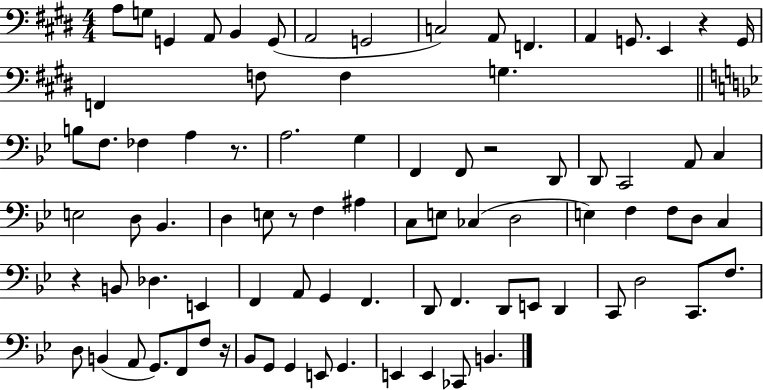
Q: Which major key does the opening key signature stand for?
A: E major